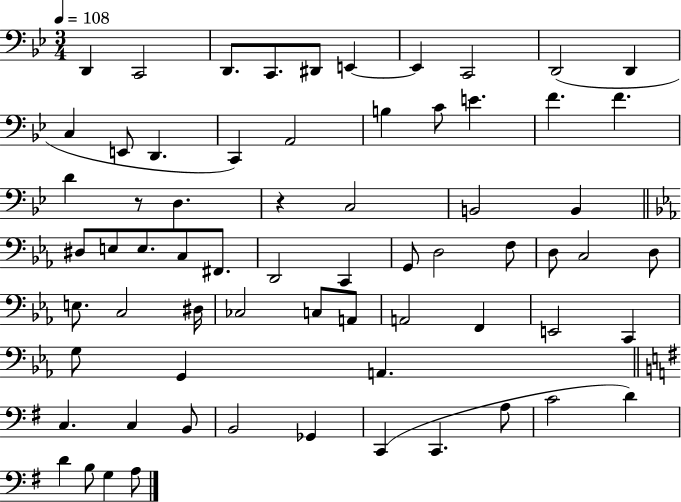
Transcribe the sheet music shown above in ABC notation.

X:1
T:
M:3/4
L:1/8
Q:1/4=108
K:Bb clef=bass
D,,2 C,,4 | D,,3/2 C,,3/2 ^D,, =E,,2- | =E,,2 C,,4 | (D,,4 D,,2 |
C,2 =E,, D,,3 | C,,2) A,,4 | =B,2 C =E3 | F3 F3 |
D2 z D,3 | z2 C,4 | =B,,4 =B,,2 ||
K:Eb clef=bass
^D, =E, =E,3/2 C, ^F,,3/2 | D,,4 C,,2 | G,, D,4 F, | D, C,4 D, |
=E,3/2 C,4 ^D,/2 | _C,4 =C, =A,, | =A,,4 F,,2 | =E,,4 C,,2 |
G, G,,2 =A,,3 ||
K:G clef=bass
C,3 C,2 B,, | B,,4 _G,,2 | (C,,2 C,,3 A, | C4 D2) |
D2 B, G,2 A, |]